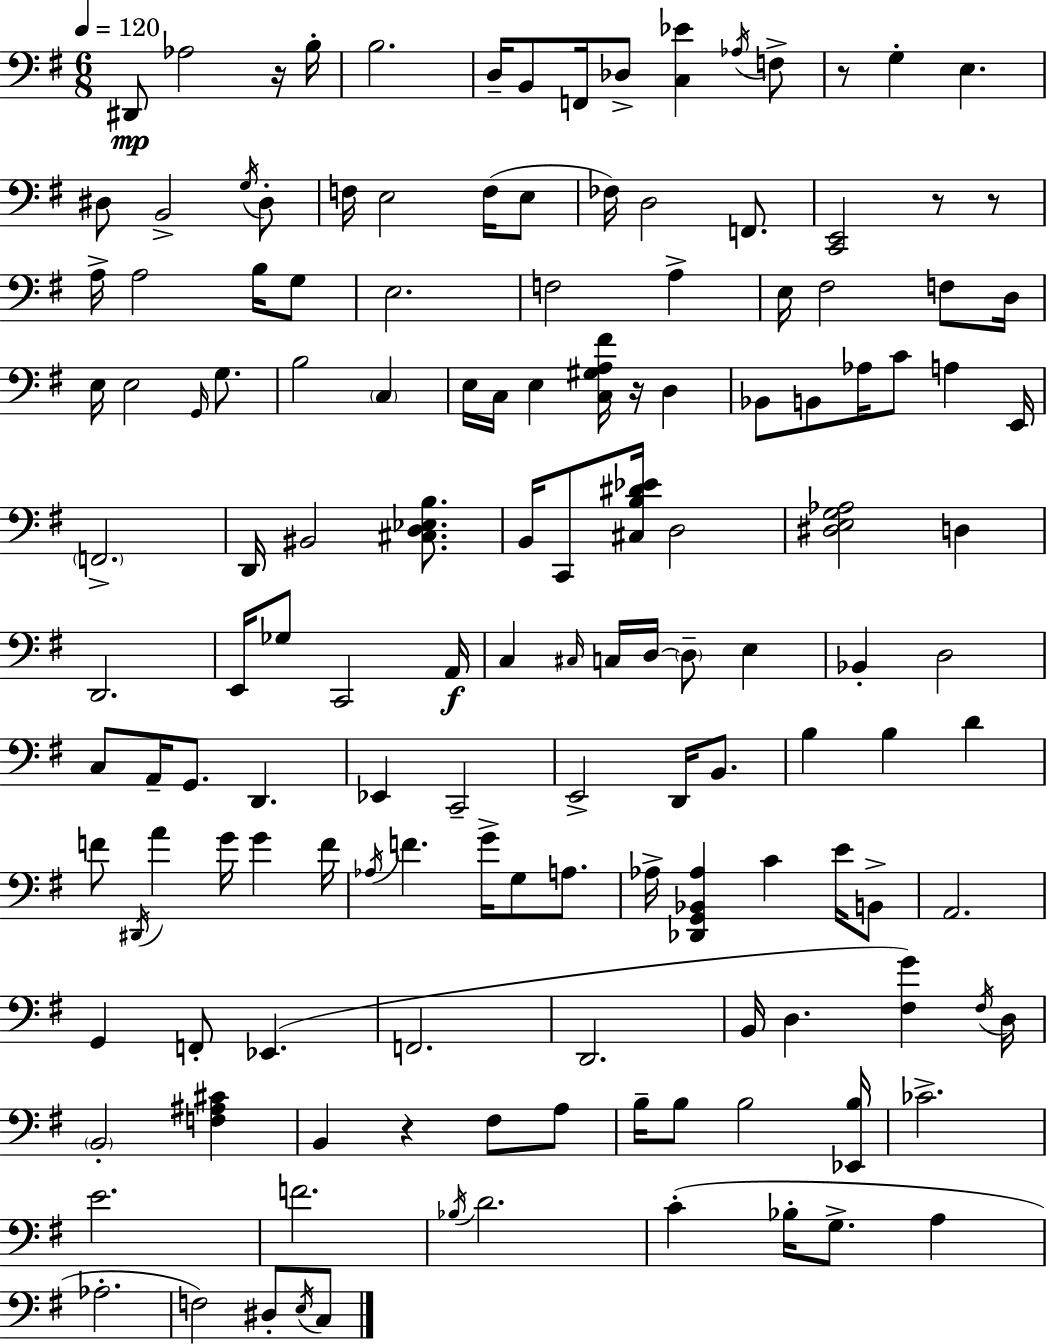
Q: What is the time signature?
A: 6/8